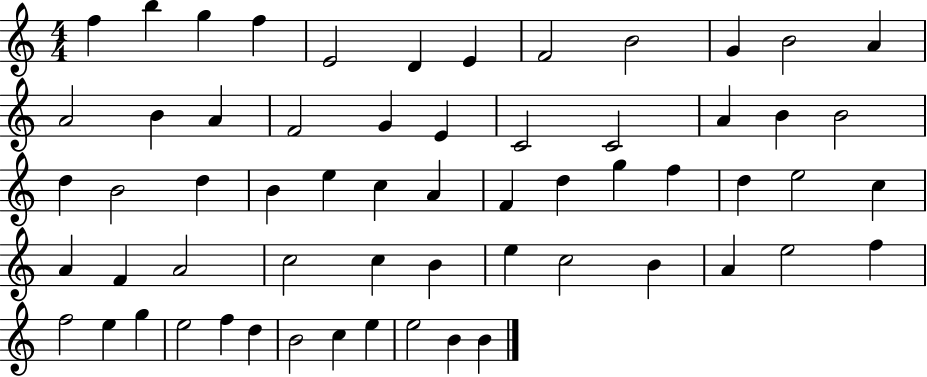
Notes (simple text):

F5/q B5/q G5/q F5/q E4/h D4/q E4/q F4/h B4/h G4/q B4/h A4/q A4/h B4/q A4/q F4/h G4/q E4/q C4/h C4/h A4/q B4/q B4/h D5/q B4/h D5/q B4/q E5/q C5/q A4/q F4/q D5/q G5/q F5/q D5/q E5/h C5/q A4/q F4/q A4/h C5/h C5/q B4/q E5/q C5/h B4/q A4/q E5/h F5/q F5/h E5/q G5/q E5/h F5/q D5/q B4/h C5/q E5/q E5/h B4/q B4/q